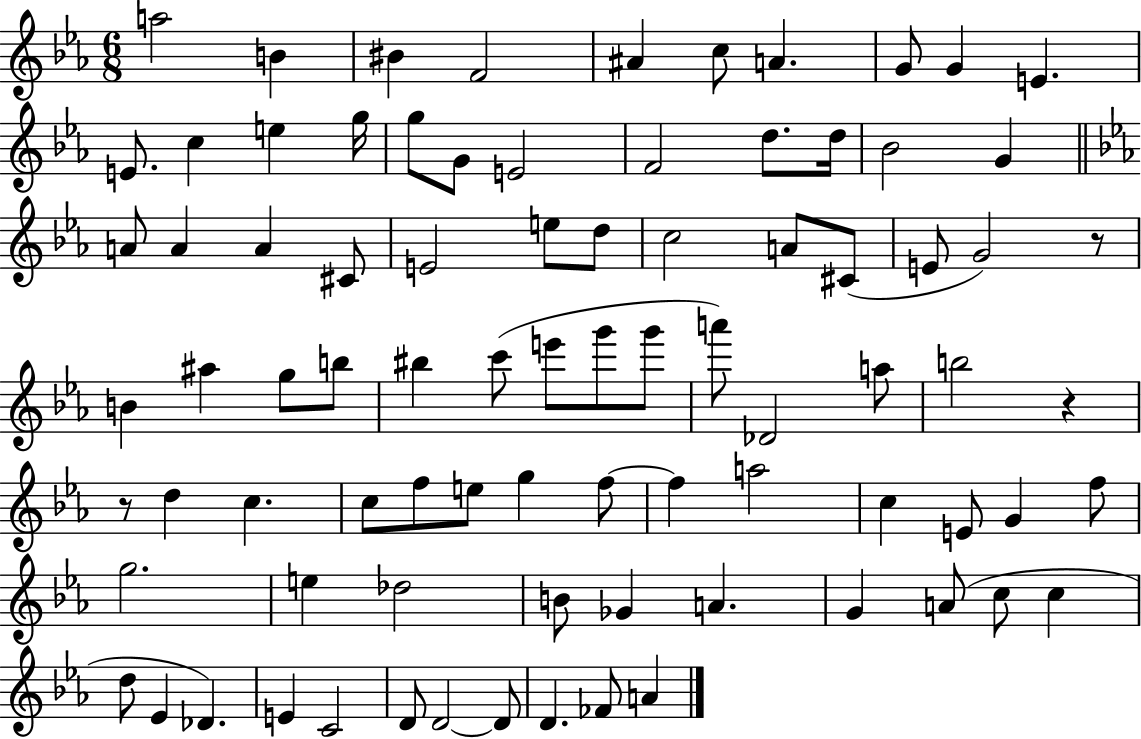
{
  \clef treble
  \numericTimeSignature
  \time 6/8
  \key ees \major
  a''2 b'4 | bis'4 f'2 | ais'4 c''8 a'4. | g'8 g'4 e'4. | \break e'8. c''4 e''4 g''16 | g''8 g'8 e'2 | f'2 d''8. d''16 | bes'2 g'4 | \break \bar "||" \break \key c \minor a'8 a'4 a'4 cis'8 | e'2 e''8 d''8 | c''2 a'8 cis'8( | e'8 g'2) r8 | \break b'4 ais''4 g''8 b''8 | bis''4 c'''8( e'''8 g'''8 g'''8 | a'''8) des'2 a''8 | b''2 r4 | \break r8 d''4 c''4. | c''8 f''8 e''8 g''4 f''8~ | f''4 a''2 | c''4 e'8 g'4 f''8 | \break g''2. | e''4 des''2 | b'8 ges'4 a'4. | g'4 a'8( c''8 c''4 | \break d''8 ees'4 des'4.) | e'4 c'2 | d'8 d'2~ d'8 | d'4. fes'8 a'4 | \break \bar "|."
}